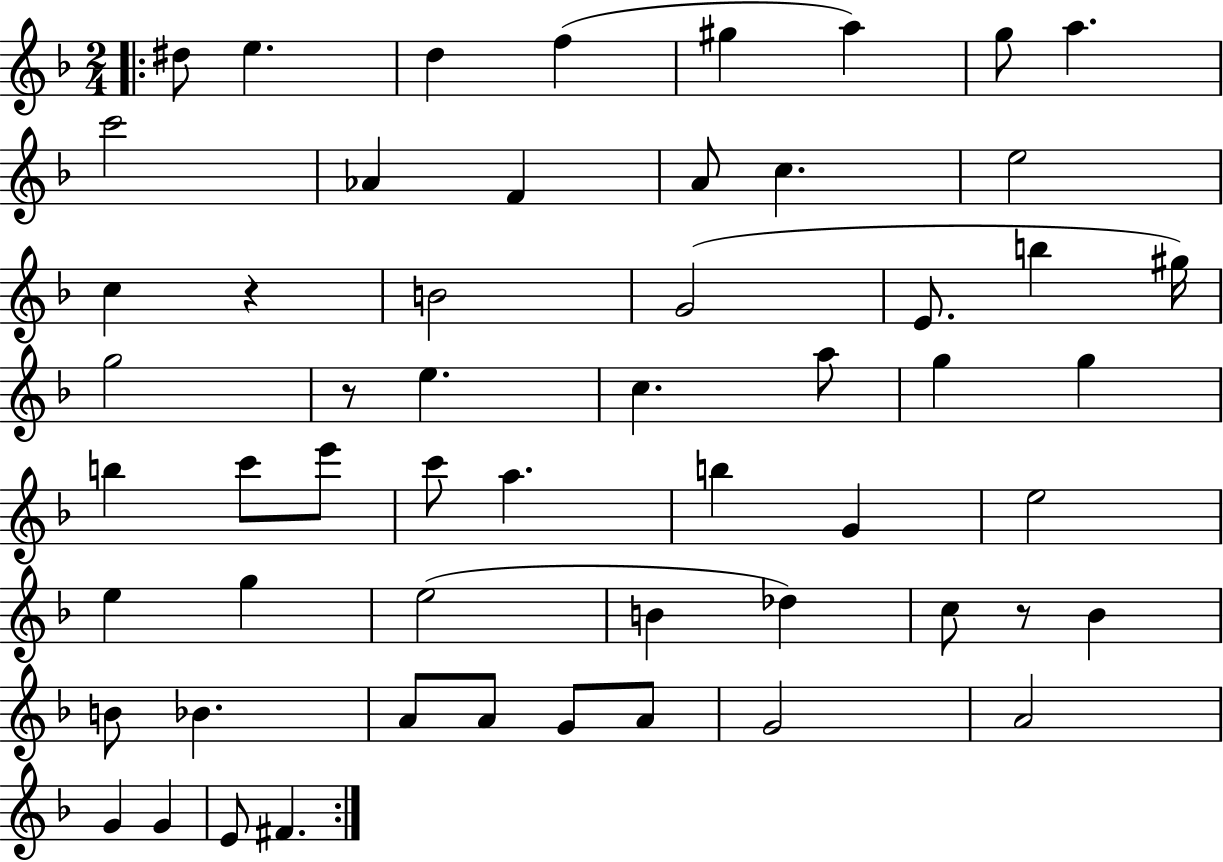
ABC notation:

X:1
T:
M:2/4
L:1/8
K:F
|: ^d e3 | d2 (f2 | ^g2 a2) | g a3 |
c'4 | _A2 F2 | A c3 | e4 |
c2 z2 | =B4 | (G4 | E3/2 =b2 ^g/2) |
g4 | z e3 | c3 a | g2 g2 |
=b2 c' e' | c' a3 | =b2 G2 | e4 |
e2 g2 | (e4 | =B2 _d2) | c z B2 |
=B _B3 | A A G A | G4 | A4 |
G2 G2 | E ^F3 :|